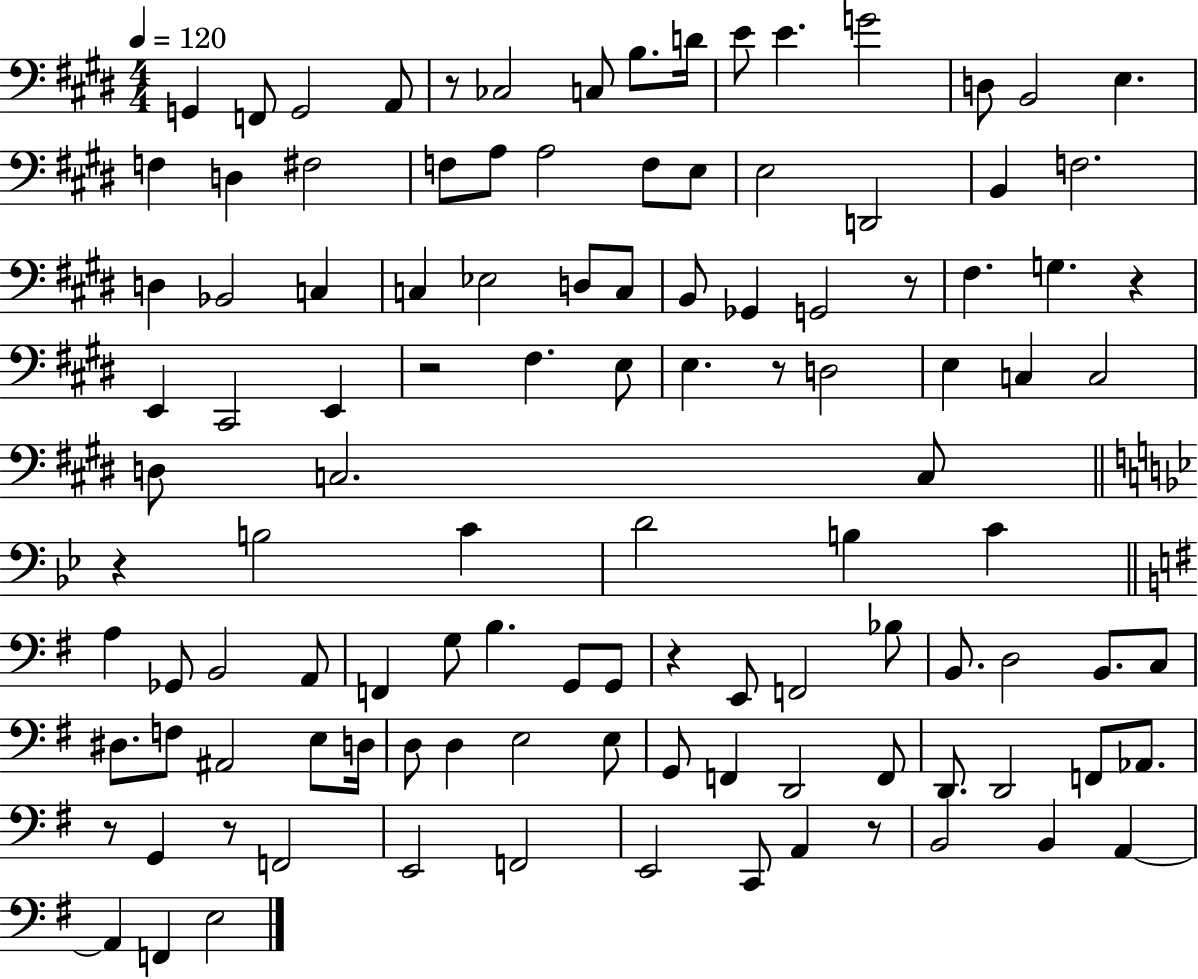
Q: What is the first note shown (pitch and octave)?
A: G2